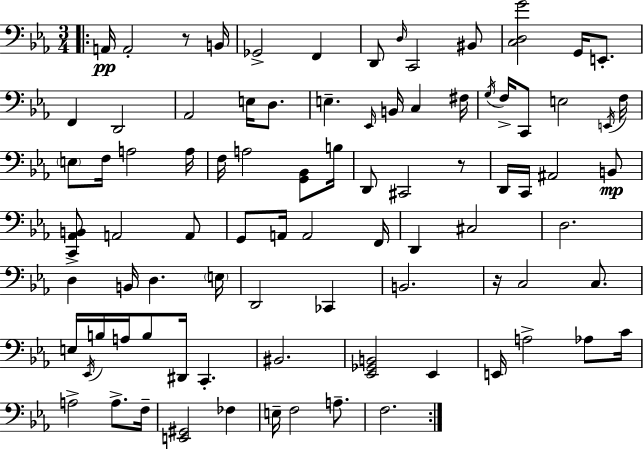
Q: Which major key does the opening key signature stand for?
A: Eb major